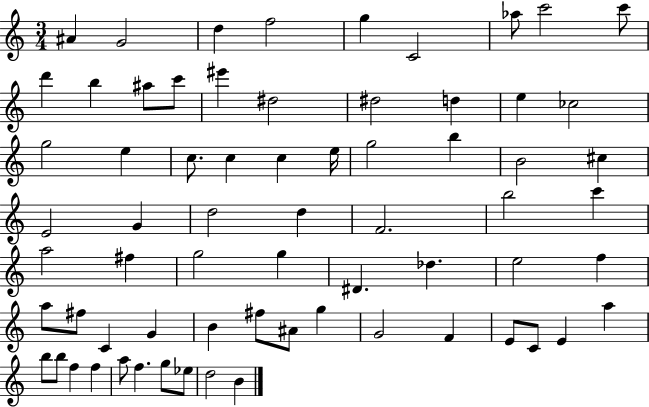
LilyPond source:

{
  \clef treble
  \numericTimeSignature
  \time 3/4
  \key c \major
  ais'4 g'2 | d''4 f''2 | g''4 c'2 | aes''8 c'''2 c'''8 | \break d'''4 b''4 ais''8 c'''8 | eis'''4 dis''2 | dis''2 d''4 | e''4 ces''2 | \break g''2 e''4 | c''8. c''4 c''4 e''16 | g''2 b''4 | b'2 cis''4 | \break e'2 g'4 | d''2 d''4 | f'2. | b''2 c'''4 | \break a''2 fis''4 | g''2 g''4 | dis'4. des''4. | e''2 f''4 | \break a''8 fis''8 c'4 g'4 | b'4 fis''8 ais'8 g''4 | g'2 f'4 | e'8 c'8 e'4 a''4 | \break b''8 b''8 f''4 f''4 | a''8 f''4. g''8 ees''8 | d''2 b'4 | \bar "|."
}